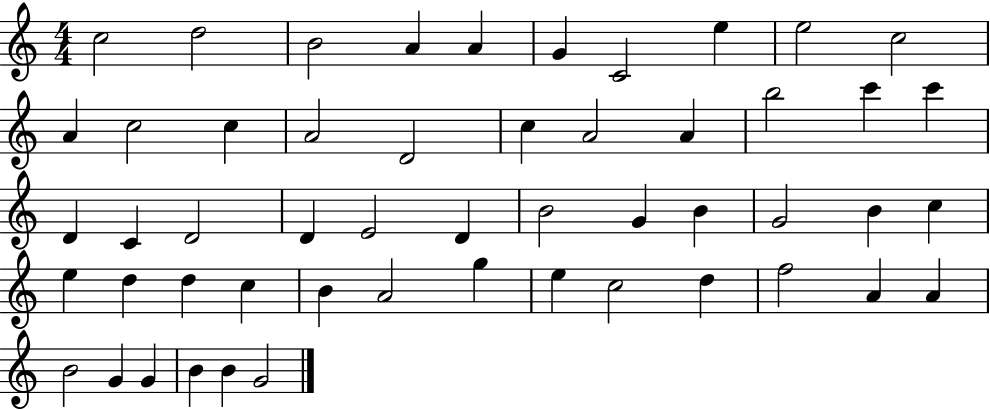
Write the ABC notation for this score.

X:1
T:
M:4/4
L:1/8
K:C
c4 d4 | B4 A2 A2 | G2 C4 e2 | e4 c4 |
A2 c4 c2 | A4 D4 | c2 A4 A2 | b4 c'2 c'2 |
D2 C2 D4 | D2 E4 D2 | B4 G2 B2 | G4 B2 c2 |
e2 d2 d2 c2 | B2 A4 g2 | e2 c4 d2 | f4 A2 A2 |
B4 G2 G2 | B2 B2 G4 |]